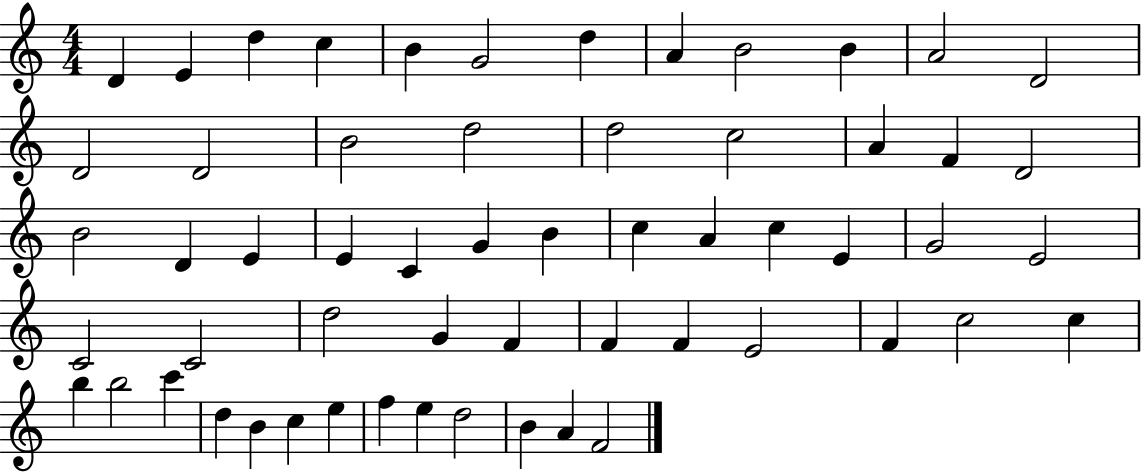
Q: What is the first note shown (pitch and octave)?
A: D4